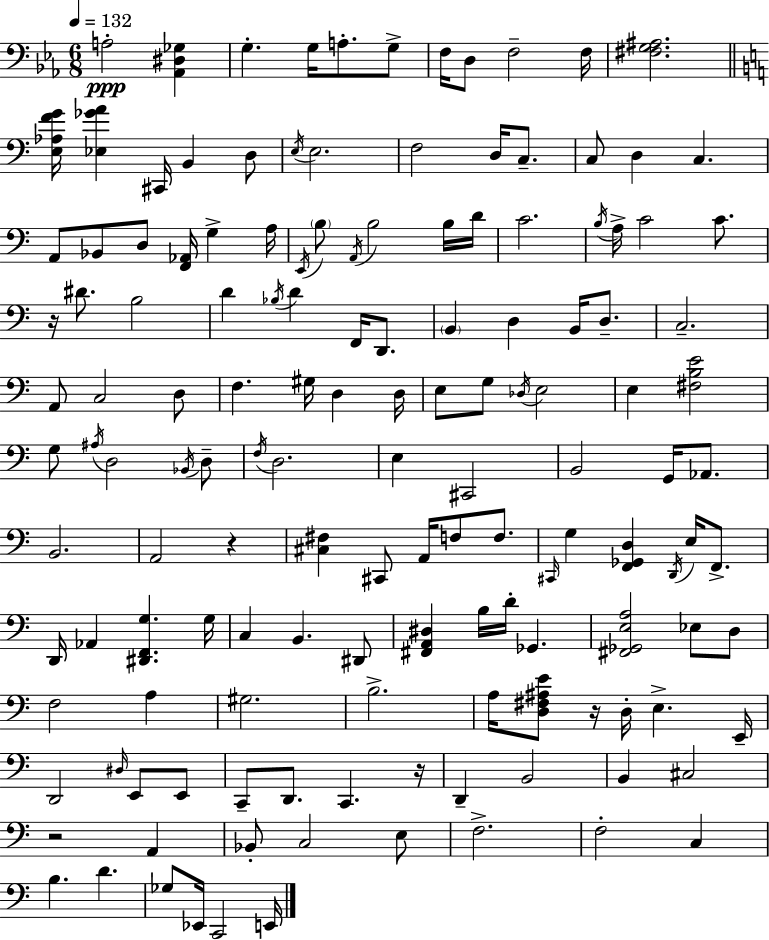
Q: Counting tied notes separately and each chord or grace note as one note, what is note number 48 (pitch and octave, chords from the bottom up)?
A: D2